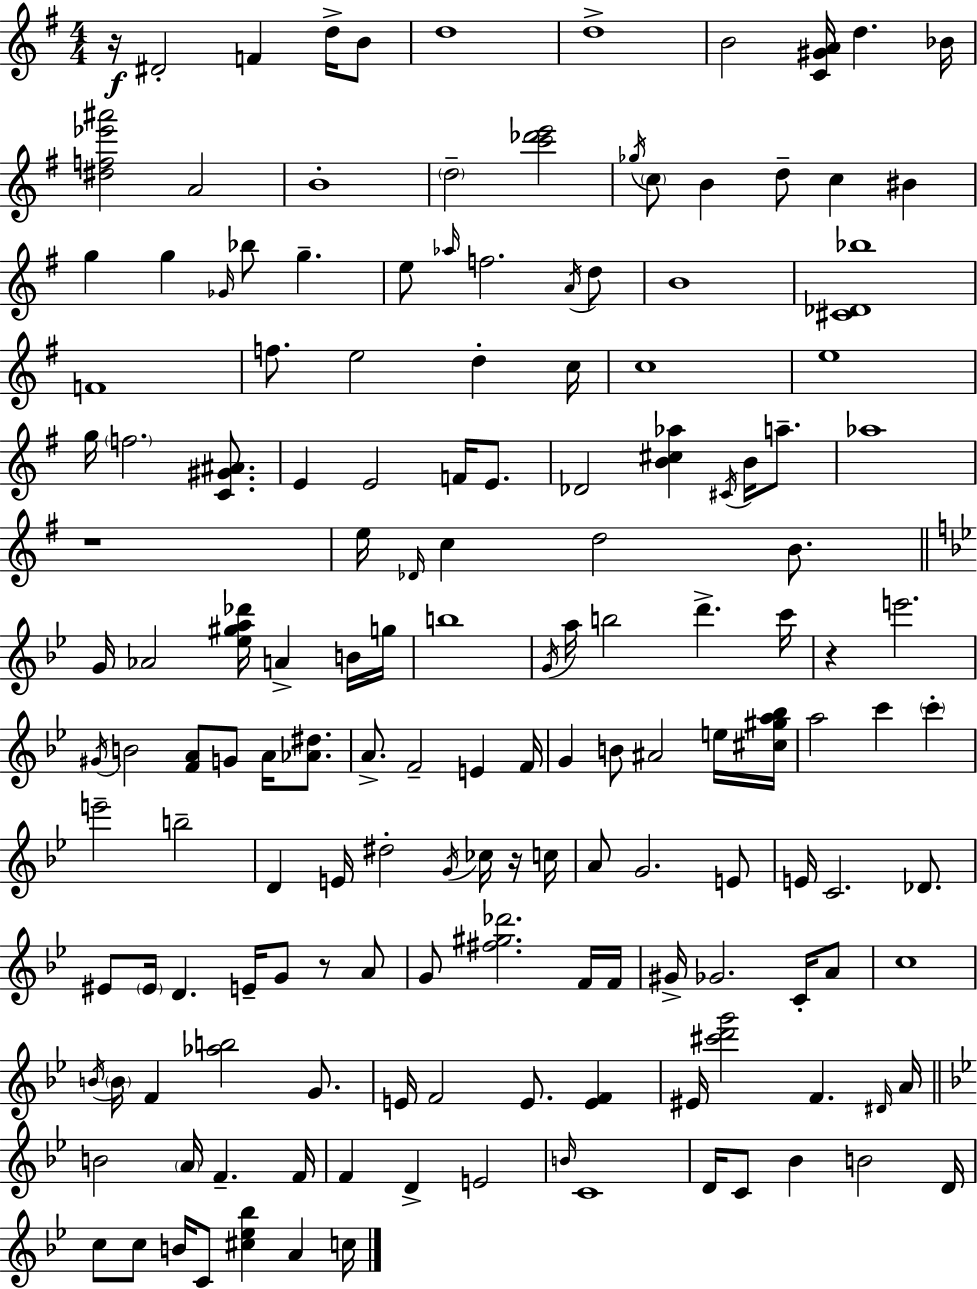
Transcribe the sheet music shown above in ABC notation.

X:1
T:
M:4/4
L:1/8
K:Em
!f!z/2 .^D4 =F2 !accent!=d/2 B | d8 | !accent!d8 | B4 [C^GA]/2 d3 _B/2 |
[^d=f_e'^a']4 =A4 | .B8 | !tenuto!d4 [c'_d'e']4 | {/_g/2} c B2 !tenuto!d c2 ^B2 |
g2 g2 {_G/2} _b !tenuto!=g3 | e {_a/2} =f6 {/=A/2} d | B8 | [^C_D_b]8 |
=F8 | =f3/2 e4 .d2 c/2 | c8 | e8 |
g/2 =f6 [C^G^A]3/2 | E2 E4 =F/2 E3/2 | _D4 [B^c_a]2 {/^C/2} B/2 !tenuto!=a3/2 | _a8 |
z8 | e/2 {_D/2} c2 =d4 B3/2 ||
K:Gm
G/2 _A4 [e^g=a_d']/2 !accent!=A2 =B/2 =g/2 | =b8 | {/G/2} a/2 =b4 !accent!d'3 c'/2 | z2 =e'6 |
{/^G/2} =B4 [FA] =G A/2 [_A^d]3/2 | !accent!A3/2 !tenuto!F4 =E2 F/2 | G2 =B ^A4 =e/2 [^c^g=a_b]/2 | a4 c'2 .c'2 |
!tenuto!=e'4 !tenuto!=b4 | D2 =E/2 .^d4 {/G/2} _c/2 z/2 =c/2 | A G6 =E | =E/2 C6 _D3/2 |
^E ^E/2 D3 !tenuto!=E/2 G z A | G [^f^g_d']6 =F/2 =F/2 | !accent!^G/2 _G6 .C/2 A | c8 |
{/=B/2} =B/2 F2 [_a=b]4 G3/2 | =E/2 F4 =E3/2 [=EF]2 | ^E/2 [^c'd'g']4 F3 {^D/2} A/2 ||
K:Bb
=B4 A/2 !tenuto!F3 F/2 | F2 !accent!D2 =E4 | {=B/2} C8 | D/2 C B2 =B4 D/2 |
c c =B/2 C [^ce_b]2 A2 =c/2 |]